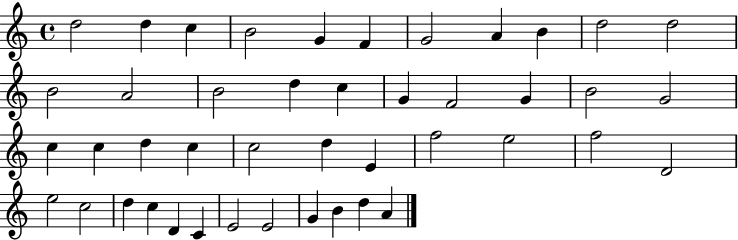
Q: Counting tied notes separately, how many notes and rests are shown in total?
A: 44